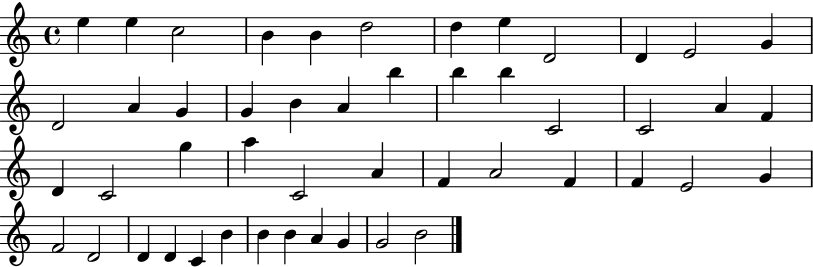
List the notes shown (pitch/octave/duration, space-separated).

E5/q E5/q C5/h B4/q B4/q D5/h D5/q E5/q D4/h D4/q E4/h G4/q D4/h A4/q G4/q G4/q B4/q A4/q B5/q B5/q B5/q C4/h C4/h A4/q F4/q D4/q C4/h G5/q A5/q C4/h A4/q F4/q A4/h F4/q F4/q E4/h G4/q F4/h D4/h D4/q D4/q C4/q B4/q B4/q B4/q A4/q G4/q G4/h B4/h